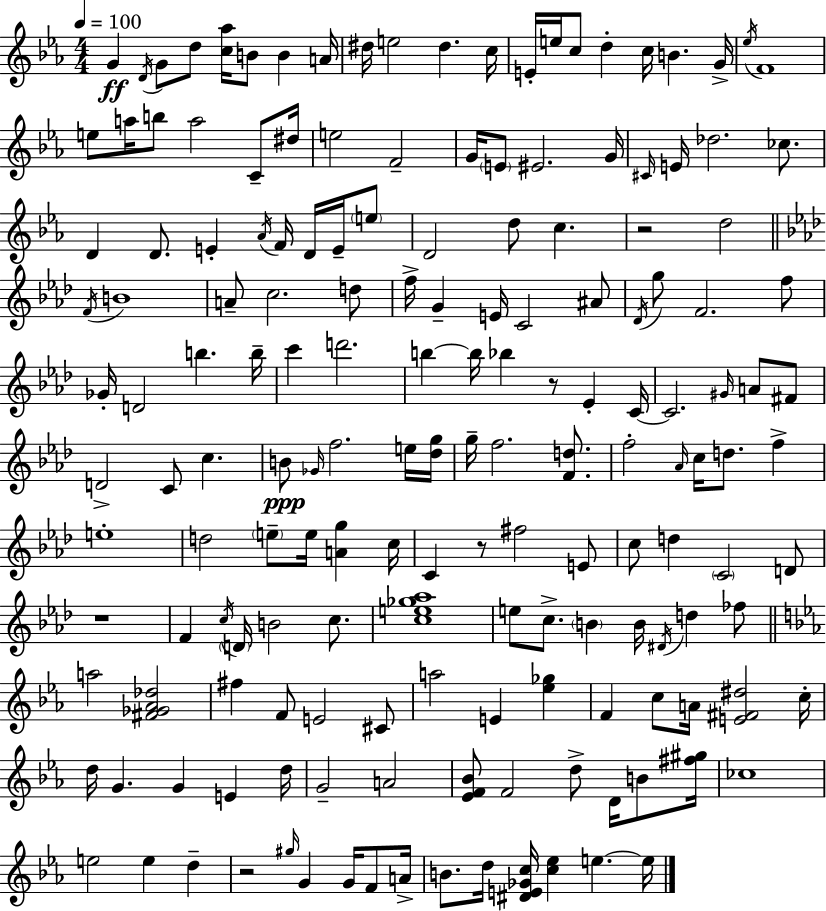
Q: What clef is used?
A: treble